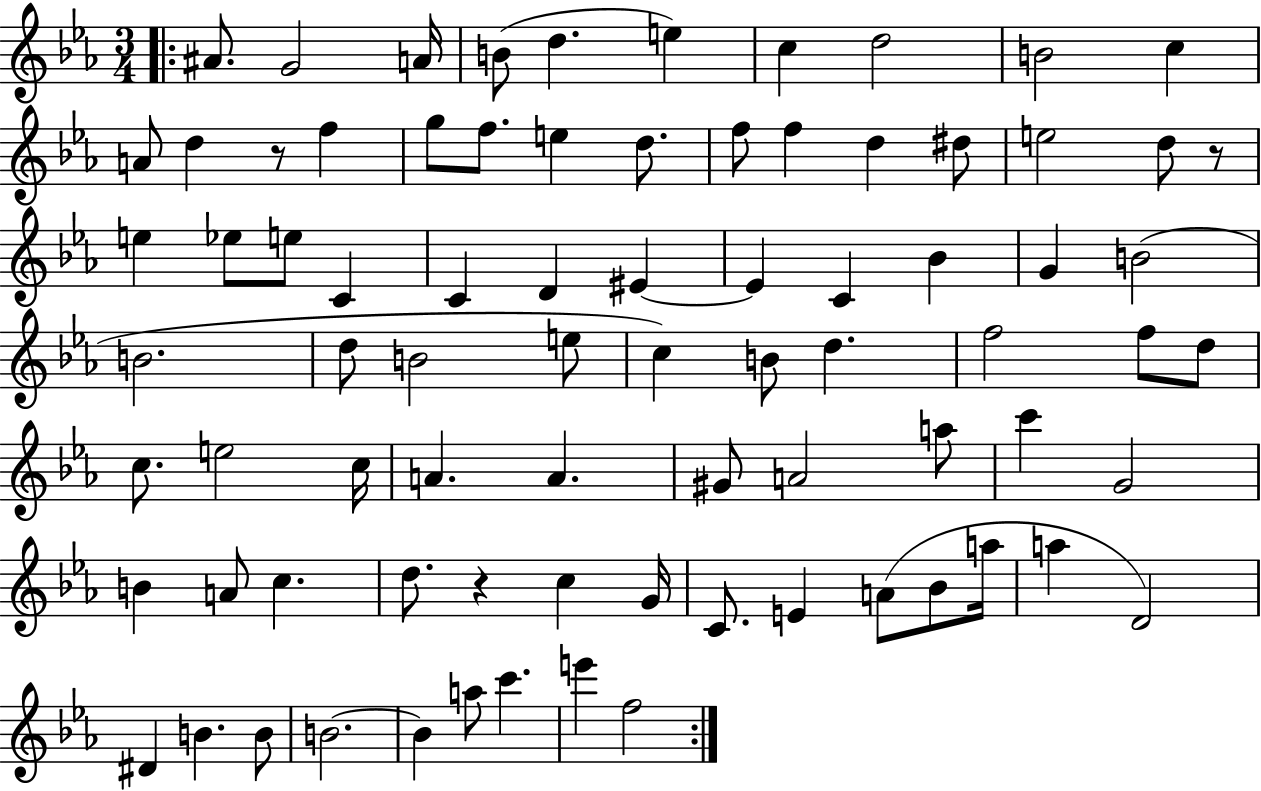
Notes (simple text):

A#4/e. G4/h A4/s B4/e D5/q. E5/q C5/q D5/h B4/h C5/q A4/e D5/q R/e F5/q G5/e F5/e. E5/q D5/e. F5/e F5/q D5/q D#5/e E5/h D5/e R/e E5/q Eb5/e E5/e C4/q C4/q D4/q E#4/q E#4/q C4/q Bb4/q G4/q B4/h B4/h. D5/e B4/h E5/e C5/q B4/e D5/q. F5/h F5/e D5/e C5/e. E5/h C5/s A4/q. A4/q. G#4/e A4/h A5/e C6/q G4/h B4/q A4/e C5/q. D5/e. R/q C5/q G4/s C4/e. E4/q A4/e Bb4/e A5/s A5/q D4/h D#4/q B4/q. B4/e B4/h. B4/q A5/e C6/q. E6/q F5/h